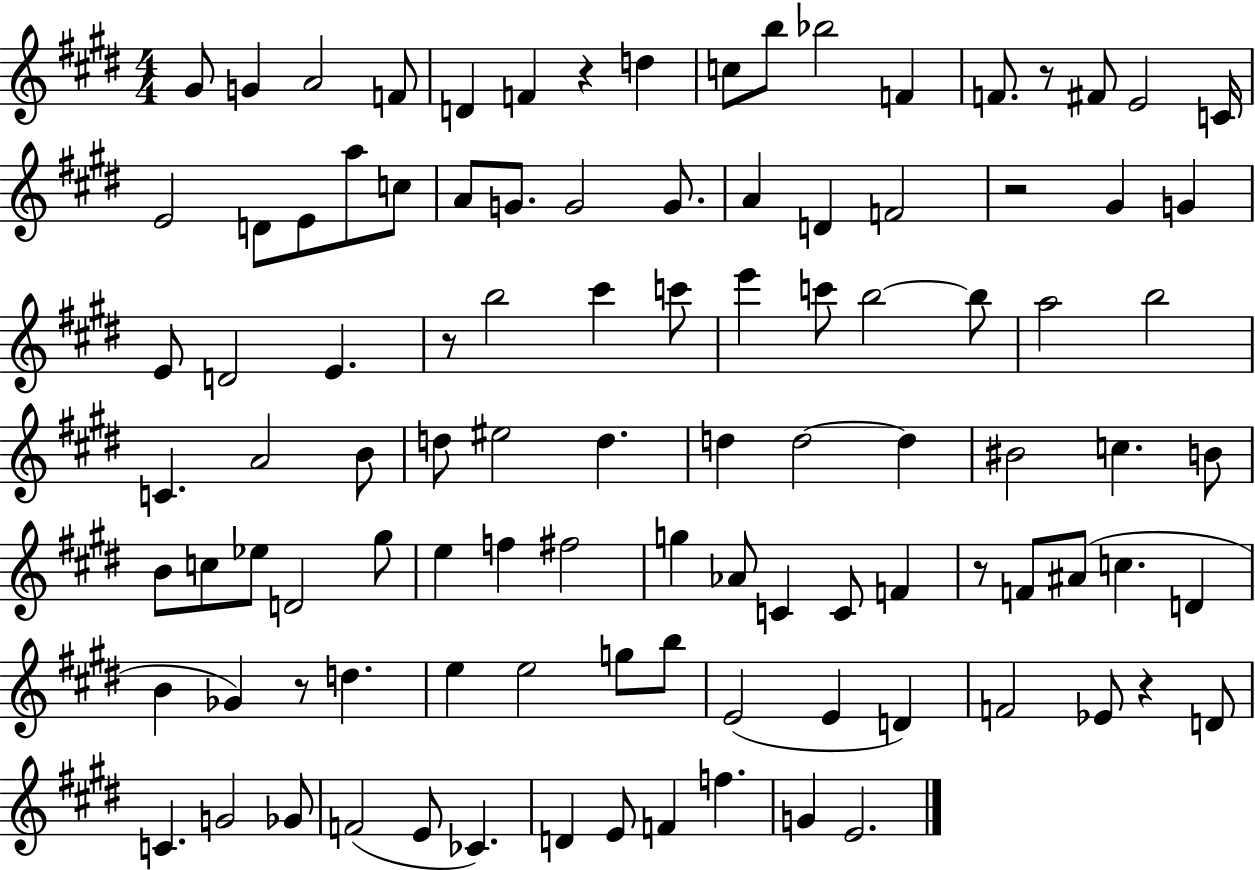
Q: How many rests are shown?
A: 7